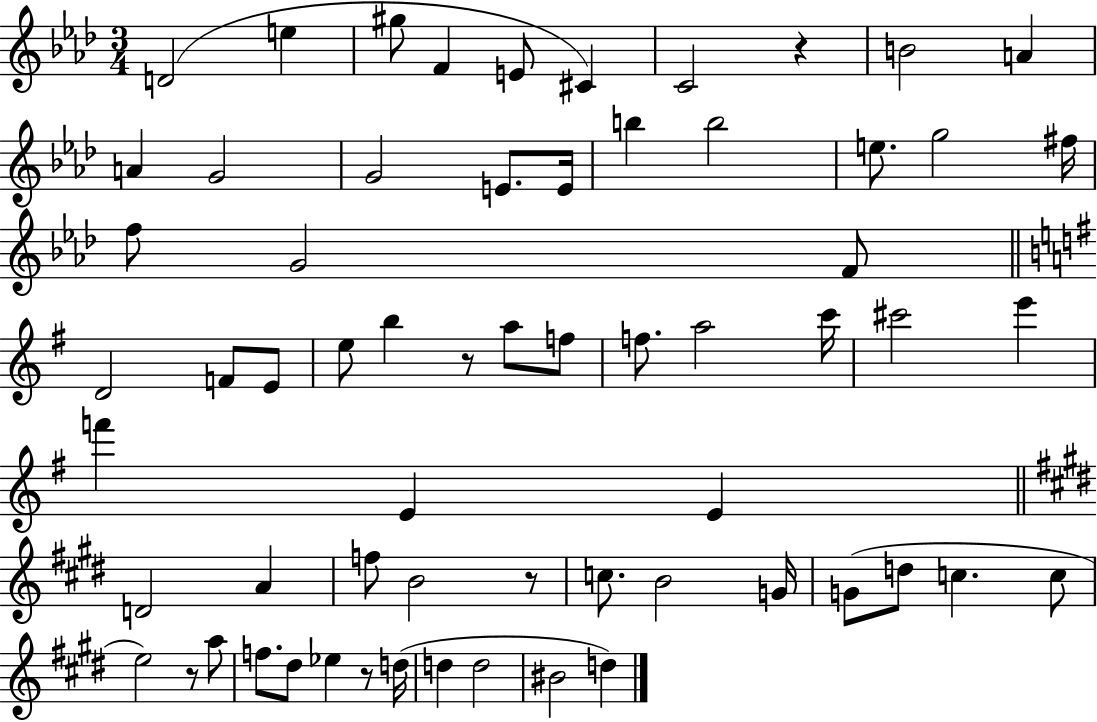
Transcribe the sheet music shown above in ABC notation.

X:1
T:
M:3/4
L:1/8
K:Ab
(=D4 =e2 | ^g F2 =E ^C2) | C4 z2 | =B4 =A2 |
=A2 G4 | G4 =E3/2 =E/2 | =b2 =b4 | =e3/2 g4 ^f/2 |
f G4 F ||
K:G
D4 =F E | e b2 z a =f | =f3/2 a4 c'/2 | ^c'4 e'2 |
=f'2 E2 E2 ||
K:E
=D4 A2 | =f B4 z | =c3/2 B4 =G/2 | (=G =d =c3 =c |
e4) z a | =f3/2 d _e2 z (=d/2 | =d2 =d4 | ^B4 =d2) |]